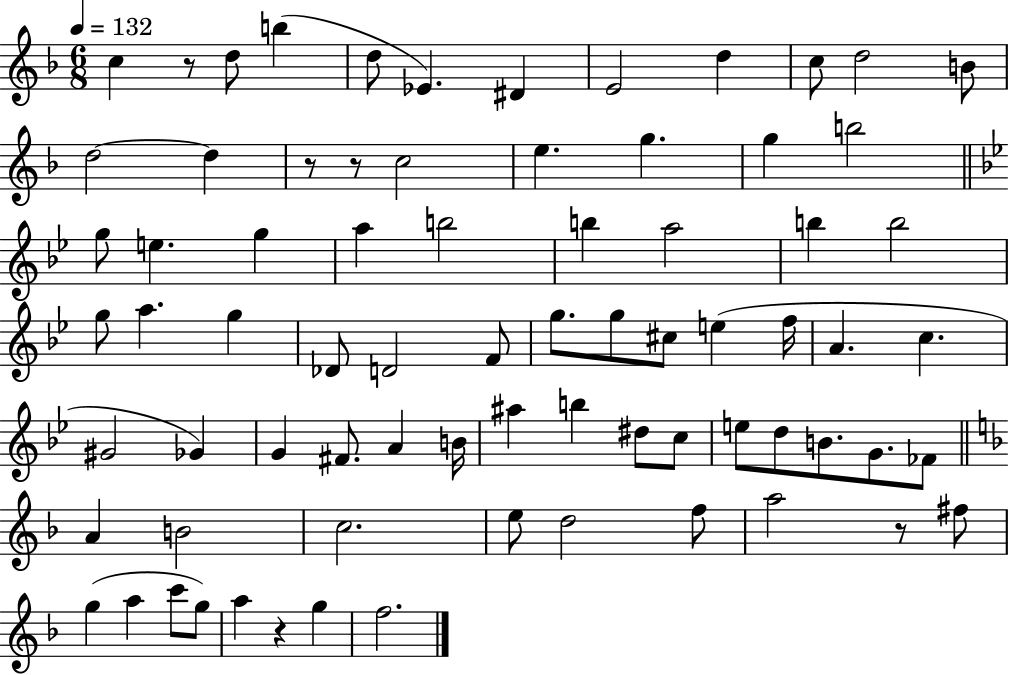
{
  \clef treble
  \numericTimeSignature
  \time 6/8
  \key f \major
  \tempo 4 = 132
  c''4 r8 d''8 b''4( | d''8 ees'4.) dis'4 | e'2 d''4 | c''8 d''2 b'8 | \break d''2~ d''4 | r8 r8 c''2 | e''4. g''4. | g''4 b''2 | \break \bar "||" \break \key g \minor g''8 e''4. g''4 | a''4 b''2 | b''4 a''2 | b''4 b''2 | \break g''8 a''4. g''4 | des'8 d'2 f'8 | g''8. g''8 cis''8 e''4( f''16 | a'4. c''4. | \break gis'2 ges'4) | g'4 fis'8. a'4 b'16 | ais''4 b''4 dis''8 c''8 | e''8 d''8 b'8. g'8. fes'8 | \break \bar "||" \break \key f \major a'4 b'2 | c''2. | e''8 d''2 f''8 | a''2 r8 fis''8 | \break g''4( a''4 c'''8 g''8) | a''4 r4 g''4 | f''2. | \bar "|."
}